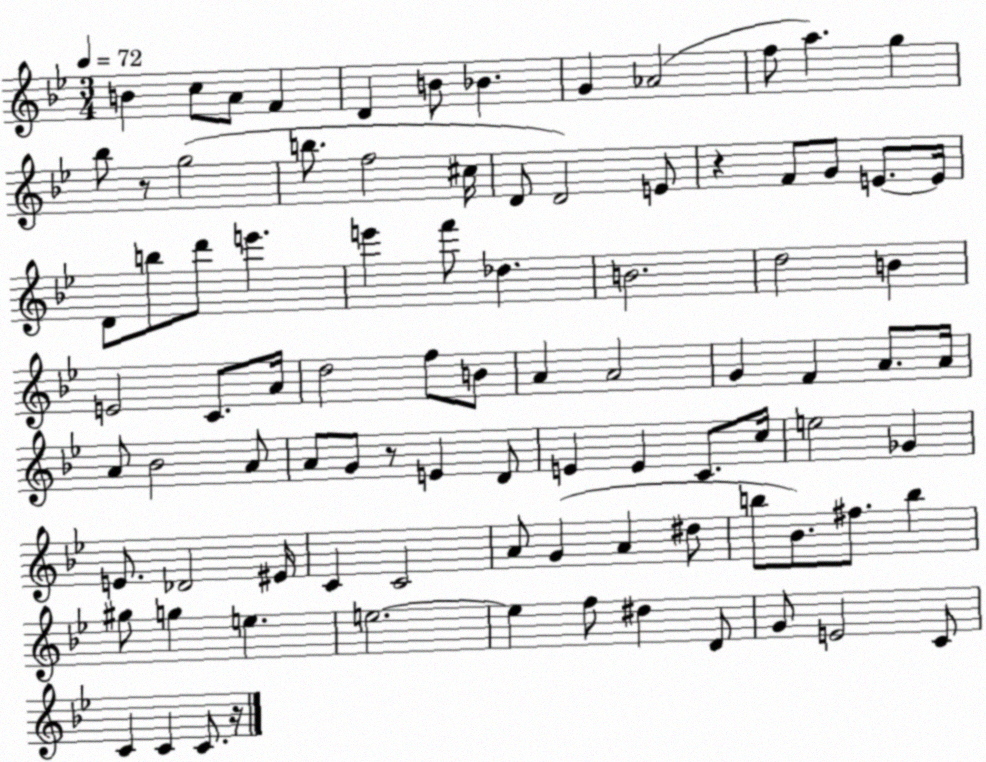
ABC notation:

X:1
T:
M:3/4
L:1/8
Q:1/4=72
K:Bb
=B2 c A F2 | D2 =B _B3 | G2 (_A4 | f a3) g2 |
b z (g4 | =b3/2 f4 ^c/2 | D D4) =E | z2 F G =E3/2- =E/2 |
D =b d' =e'3 | =e'2 f' _d3 | =B6 | d4 =B2 |
=E4 C3/2 A/2 | d4 f =B | A2 A4 | G2 F2 A3/2 A/2 |
A B4 A | A G z =E2 D | =E2 =E2 C3/2 c/2 | =e4 _G2 |
=E3/2 _D4 ^E/2 | C2 C4 | A (G2 A2 ^d | =b _B3/2) ^f3/2 =b2 |
^g =g2 =e3 | =e6- | =e2 f ^d2 =D | G =E4 C |
C2 C2 C3/2 z/2 |]